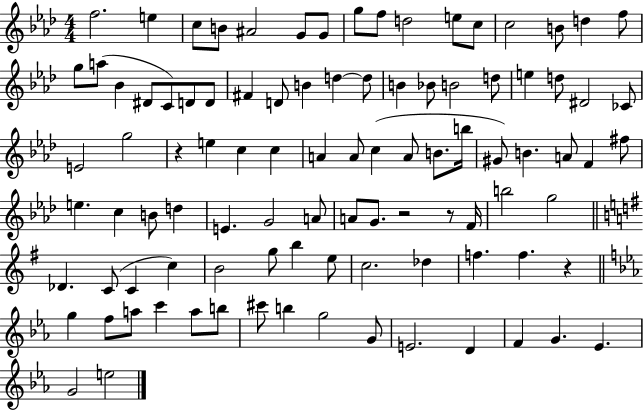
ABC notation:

X:1
T:
M:4/4
L:1/8
K:Ab
f6 =e2 | c =B ^A4 G G | g f =d4 =e c | c4 =B =d2 f |
g (=a B2 ^D C) =D =D | ^F2 =D =B2 =d2- =d | =B2 _B =B4 =d | =e2 =d ^D4 _C |
=E4 g4 | z2 =e2 c2 c2 | =A2 =A (c2 =A =B3/2 =b/2 | ^G) =B3 =A F2 ^f |
=e3 c2 =B =d2 | =E3 G4 =A | =A G3/2 z4 z F/2 | =b4 g4 ||
K:G
_D3 (C C2 c2) | B4 g b2 e | c6 _d2 | =f3 =f3 z2 ||
K:Eb
g2 f =a c'2 =a =b | ^c' =b2 g4 G | =E6 D2 | F2 G3 E3 |
G4 =e4 |]